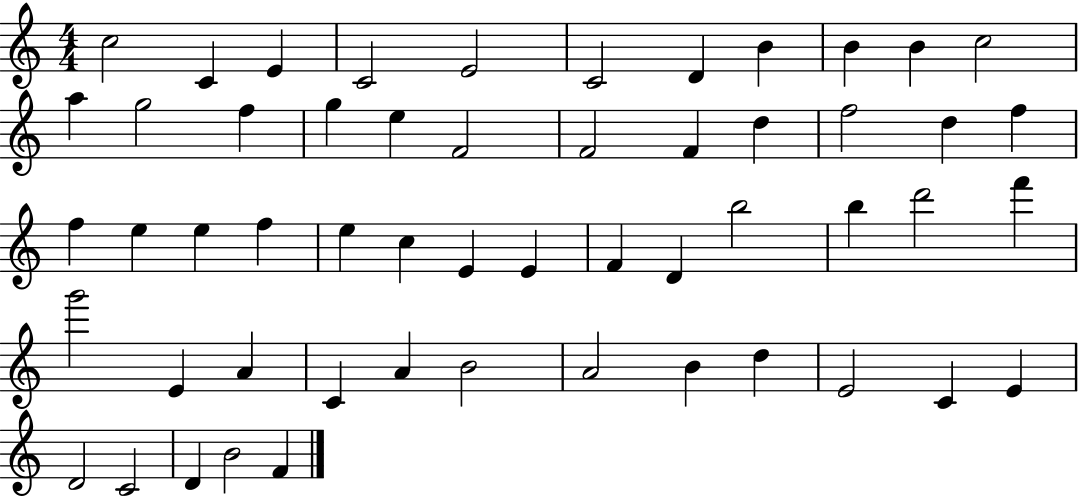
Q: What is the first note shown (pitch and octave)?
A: C5